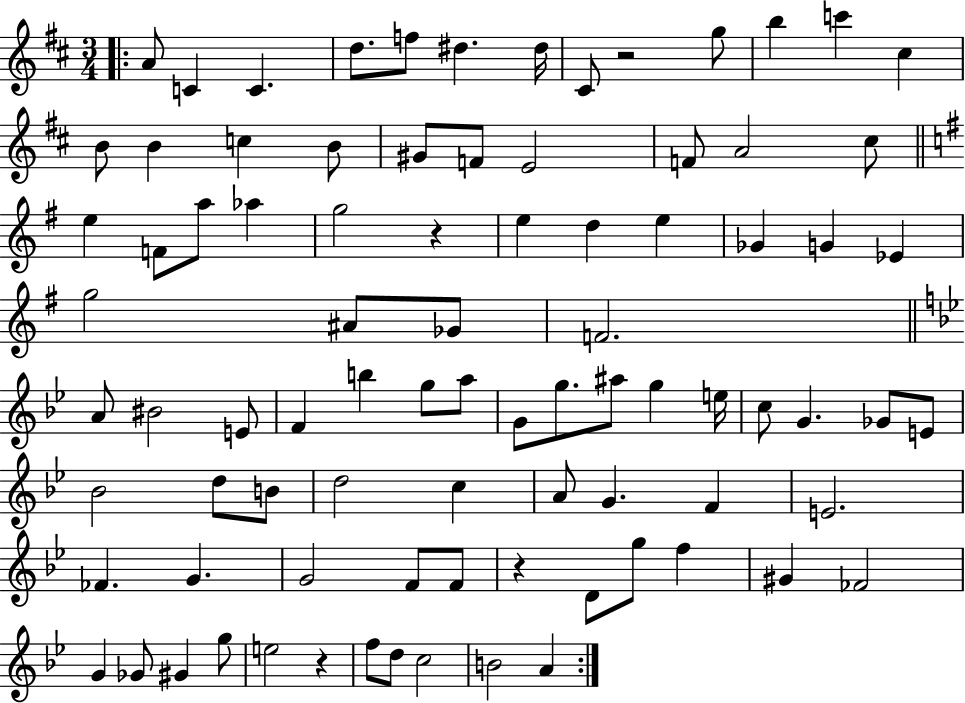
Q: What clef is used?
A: treble